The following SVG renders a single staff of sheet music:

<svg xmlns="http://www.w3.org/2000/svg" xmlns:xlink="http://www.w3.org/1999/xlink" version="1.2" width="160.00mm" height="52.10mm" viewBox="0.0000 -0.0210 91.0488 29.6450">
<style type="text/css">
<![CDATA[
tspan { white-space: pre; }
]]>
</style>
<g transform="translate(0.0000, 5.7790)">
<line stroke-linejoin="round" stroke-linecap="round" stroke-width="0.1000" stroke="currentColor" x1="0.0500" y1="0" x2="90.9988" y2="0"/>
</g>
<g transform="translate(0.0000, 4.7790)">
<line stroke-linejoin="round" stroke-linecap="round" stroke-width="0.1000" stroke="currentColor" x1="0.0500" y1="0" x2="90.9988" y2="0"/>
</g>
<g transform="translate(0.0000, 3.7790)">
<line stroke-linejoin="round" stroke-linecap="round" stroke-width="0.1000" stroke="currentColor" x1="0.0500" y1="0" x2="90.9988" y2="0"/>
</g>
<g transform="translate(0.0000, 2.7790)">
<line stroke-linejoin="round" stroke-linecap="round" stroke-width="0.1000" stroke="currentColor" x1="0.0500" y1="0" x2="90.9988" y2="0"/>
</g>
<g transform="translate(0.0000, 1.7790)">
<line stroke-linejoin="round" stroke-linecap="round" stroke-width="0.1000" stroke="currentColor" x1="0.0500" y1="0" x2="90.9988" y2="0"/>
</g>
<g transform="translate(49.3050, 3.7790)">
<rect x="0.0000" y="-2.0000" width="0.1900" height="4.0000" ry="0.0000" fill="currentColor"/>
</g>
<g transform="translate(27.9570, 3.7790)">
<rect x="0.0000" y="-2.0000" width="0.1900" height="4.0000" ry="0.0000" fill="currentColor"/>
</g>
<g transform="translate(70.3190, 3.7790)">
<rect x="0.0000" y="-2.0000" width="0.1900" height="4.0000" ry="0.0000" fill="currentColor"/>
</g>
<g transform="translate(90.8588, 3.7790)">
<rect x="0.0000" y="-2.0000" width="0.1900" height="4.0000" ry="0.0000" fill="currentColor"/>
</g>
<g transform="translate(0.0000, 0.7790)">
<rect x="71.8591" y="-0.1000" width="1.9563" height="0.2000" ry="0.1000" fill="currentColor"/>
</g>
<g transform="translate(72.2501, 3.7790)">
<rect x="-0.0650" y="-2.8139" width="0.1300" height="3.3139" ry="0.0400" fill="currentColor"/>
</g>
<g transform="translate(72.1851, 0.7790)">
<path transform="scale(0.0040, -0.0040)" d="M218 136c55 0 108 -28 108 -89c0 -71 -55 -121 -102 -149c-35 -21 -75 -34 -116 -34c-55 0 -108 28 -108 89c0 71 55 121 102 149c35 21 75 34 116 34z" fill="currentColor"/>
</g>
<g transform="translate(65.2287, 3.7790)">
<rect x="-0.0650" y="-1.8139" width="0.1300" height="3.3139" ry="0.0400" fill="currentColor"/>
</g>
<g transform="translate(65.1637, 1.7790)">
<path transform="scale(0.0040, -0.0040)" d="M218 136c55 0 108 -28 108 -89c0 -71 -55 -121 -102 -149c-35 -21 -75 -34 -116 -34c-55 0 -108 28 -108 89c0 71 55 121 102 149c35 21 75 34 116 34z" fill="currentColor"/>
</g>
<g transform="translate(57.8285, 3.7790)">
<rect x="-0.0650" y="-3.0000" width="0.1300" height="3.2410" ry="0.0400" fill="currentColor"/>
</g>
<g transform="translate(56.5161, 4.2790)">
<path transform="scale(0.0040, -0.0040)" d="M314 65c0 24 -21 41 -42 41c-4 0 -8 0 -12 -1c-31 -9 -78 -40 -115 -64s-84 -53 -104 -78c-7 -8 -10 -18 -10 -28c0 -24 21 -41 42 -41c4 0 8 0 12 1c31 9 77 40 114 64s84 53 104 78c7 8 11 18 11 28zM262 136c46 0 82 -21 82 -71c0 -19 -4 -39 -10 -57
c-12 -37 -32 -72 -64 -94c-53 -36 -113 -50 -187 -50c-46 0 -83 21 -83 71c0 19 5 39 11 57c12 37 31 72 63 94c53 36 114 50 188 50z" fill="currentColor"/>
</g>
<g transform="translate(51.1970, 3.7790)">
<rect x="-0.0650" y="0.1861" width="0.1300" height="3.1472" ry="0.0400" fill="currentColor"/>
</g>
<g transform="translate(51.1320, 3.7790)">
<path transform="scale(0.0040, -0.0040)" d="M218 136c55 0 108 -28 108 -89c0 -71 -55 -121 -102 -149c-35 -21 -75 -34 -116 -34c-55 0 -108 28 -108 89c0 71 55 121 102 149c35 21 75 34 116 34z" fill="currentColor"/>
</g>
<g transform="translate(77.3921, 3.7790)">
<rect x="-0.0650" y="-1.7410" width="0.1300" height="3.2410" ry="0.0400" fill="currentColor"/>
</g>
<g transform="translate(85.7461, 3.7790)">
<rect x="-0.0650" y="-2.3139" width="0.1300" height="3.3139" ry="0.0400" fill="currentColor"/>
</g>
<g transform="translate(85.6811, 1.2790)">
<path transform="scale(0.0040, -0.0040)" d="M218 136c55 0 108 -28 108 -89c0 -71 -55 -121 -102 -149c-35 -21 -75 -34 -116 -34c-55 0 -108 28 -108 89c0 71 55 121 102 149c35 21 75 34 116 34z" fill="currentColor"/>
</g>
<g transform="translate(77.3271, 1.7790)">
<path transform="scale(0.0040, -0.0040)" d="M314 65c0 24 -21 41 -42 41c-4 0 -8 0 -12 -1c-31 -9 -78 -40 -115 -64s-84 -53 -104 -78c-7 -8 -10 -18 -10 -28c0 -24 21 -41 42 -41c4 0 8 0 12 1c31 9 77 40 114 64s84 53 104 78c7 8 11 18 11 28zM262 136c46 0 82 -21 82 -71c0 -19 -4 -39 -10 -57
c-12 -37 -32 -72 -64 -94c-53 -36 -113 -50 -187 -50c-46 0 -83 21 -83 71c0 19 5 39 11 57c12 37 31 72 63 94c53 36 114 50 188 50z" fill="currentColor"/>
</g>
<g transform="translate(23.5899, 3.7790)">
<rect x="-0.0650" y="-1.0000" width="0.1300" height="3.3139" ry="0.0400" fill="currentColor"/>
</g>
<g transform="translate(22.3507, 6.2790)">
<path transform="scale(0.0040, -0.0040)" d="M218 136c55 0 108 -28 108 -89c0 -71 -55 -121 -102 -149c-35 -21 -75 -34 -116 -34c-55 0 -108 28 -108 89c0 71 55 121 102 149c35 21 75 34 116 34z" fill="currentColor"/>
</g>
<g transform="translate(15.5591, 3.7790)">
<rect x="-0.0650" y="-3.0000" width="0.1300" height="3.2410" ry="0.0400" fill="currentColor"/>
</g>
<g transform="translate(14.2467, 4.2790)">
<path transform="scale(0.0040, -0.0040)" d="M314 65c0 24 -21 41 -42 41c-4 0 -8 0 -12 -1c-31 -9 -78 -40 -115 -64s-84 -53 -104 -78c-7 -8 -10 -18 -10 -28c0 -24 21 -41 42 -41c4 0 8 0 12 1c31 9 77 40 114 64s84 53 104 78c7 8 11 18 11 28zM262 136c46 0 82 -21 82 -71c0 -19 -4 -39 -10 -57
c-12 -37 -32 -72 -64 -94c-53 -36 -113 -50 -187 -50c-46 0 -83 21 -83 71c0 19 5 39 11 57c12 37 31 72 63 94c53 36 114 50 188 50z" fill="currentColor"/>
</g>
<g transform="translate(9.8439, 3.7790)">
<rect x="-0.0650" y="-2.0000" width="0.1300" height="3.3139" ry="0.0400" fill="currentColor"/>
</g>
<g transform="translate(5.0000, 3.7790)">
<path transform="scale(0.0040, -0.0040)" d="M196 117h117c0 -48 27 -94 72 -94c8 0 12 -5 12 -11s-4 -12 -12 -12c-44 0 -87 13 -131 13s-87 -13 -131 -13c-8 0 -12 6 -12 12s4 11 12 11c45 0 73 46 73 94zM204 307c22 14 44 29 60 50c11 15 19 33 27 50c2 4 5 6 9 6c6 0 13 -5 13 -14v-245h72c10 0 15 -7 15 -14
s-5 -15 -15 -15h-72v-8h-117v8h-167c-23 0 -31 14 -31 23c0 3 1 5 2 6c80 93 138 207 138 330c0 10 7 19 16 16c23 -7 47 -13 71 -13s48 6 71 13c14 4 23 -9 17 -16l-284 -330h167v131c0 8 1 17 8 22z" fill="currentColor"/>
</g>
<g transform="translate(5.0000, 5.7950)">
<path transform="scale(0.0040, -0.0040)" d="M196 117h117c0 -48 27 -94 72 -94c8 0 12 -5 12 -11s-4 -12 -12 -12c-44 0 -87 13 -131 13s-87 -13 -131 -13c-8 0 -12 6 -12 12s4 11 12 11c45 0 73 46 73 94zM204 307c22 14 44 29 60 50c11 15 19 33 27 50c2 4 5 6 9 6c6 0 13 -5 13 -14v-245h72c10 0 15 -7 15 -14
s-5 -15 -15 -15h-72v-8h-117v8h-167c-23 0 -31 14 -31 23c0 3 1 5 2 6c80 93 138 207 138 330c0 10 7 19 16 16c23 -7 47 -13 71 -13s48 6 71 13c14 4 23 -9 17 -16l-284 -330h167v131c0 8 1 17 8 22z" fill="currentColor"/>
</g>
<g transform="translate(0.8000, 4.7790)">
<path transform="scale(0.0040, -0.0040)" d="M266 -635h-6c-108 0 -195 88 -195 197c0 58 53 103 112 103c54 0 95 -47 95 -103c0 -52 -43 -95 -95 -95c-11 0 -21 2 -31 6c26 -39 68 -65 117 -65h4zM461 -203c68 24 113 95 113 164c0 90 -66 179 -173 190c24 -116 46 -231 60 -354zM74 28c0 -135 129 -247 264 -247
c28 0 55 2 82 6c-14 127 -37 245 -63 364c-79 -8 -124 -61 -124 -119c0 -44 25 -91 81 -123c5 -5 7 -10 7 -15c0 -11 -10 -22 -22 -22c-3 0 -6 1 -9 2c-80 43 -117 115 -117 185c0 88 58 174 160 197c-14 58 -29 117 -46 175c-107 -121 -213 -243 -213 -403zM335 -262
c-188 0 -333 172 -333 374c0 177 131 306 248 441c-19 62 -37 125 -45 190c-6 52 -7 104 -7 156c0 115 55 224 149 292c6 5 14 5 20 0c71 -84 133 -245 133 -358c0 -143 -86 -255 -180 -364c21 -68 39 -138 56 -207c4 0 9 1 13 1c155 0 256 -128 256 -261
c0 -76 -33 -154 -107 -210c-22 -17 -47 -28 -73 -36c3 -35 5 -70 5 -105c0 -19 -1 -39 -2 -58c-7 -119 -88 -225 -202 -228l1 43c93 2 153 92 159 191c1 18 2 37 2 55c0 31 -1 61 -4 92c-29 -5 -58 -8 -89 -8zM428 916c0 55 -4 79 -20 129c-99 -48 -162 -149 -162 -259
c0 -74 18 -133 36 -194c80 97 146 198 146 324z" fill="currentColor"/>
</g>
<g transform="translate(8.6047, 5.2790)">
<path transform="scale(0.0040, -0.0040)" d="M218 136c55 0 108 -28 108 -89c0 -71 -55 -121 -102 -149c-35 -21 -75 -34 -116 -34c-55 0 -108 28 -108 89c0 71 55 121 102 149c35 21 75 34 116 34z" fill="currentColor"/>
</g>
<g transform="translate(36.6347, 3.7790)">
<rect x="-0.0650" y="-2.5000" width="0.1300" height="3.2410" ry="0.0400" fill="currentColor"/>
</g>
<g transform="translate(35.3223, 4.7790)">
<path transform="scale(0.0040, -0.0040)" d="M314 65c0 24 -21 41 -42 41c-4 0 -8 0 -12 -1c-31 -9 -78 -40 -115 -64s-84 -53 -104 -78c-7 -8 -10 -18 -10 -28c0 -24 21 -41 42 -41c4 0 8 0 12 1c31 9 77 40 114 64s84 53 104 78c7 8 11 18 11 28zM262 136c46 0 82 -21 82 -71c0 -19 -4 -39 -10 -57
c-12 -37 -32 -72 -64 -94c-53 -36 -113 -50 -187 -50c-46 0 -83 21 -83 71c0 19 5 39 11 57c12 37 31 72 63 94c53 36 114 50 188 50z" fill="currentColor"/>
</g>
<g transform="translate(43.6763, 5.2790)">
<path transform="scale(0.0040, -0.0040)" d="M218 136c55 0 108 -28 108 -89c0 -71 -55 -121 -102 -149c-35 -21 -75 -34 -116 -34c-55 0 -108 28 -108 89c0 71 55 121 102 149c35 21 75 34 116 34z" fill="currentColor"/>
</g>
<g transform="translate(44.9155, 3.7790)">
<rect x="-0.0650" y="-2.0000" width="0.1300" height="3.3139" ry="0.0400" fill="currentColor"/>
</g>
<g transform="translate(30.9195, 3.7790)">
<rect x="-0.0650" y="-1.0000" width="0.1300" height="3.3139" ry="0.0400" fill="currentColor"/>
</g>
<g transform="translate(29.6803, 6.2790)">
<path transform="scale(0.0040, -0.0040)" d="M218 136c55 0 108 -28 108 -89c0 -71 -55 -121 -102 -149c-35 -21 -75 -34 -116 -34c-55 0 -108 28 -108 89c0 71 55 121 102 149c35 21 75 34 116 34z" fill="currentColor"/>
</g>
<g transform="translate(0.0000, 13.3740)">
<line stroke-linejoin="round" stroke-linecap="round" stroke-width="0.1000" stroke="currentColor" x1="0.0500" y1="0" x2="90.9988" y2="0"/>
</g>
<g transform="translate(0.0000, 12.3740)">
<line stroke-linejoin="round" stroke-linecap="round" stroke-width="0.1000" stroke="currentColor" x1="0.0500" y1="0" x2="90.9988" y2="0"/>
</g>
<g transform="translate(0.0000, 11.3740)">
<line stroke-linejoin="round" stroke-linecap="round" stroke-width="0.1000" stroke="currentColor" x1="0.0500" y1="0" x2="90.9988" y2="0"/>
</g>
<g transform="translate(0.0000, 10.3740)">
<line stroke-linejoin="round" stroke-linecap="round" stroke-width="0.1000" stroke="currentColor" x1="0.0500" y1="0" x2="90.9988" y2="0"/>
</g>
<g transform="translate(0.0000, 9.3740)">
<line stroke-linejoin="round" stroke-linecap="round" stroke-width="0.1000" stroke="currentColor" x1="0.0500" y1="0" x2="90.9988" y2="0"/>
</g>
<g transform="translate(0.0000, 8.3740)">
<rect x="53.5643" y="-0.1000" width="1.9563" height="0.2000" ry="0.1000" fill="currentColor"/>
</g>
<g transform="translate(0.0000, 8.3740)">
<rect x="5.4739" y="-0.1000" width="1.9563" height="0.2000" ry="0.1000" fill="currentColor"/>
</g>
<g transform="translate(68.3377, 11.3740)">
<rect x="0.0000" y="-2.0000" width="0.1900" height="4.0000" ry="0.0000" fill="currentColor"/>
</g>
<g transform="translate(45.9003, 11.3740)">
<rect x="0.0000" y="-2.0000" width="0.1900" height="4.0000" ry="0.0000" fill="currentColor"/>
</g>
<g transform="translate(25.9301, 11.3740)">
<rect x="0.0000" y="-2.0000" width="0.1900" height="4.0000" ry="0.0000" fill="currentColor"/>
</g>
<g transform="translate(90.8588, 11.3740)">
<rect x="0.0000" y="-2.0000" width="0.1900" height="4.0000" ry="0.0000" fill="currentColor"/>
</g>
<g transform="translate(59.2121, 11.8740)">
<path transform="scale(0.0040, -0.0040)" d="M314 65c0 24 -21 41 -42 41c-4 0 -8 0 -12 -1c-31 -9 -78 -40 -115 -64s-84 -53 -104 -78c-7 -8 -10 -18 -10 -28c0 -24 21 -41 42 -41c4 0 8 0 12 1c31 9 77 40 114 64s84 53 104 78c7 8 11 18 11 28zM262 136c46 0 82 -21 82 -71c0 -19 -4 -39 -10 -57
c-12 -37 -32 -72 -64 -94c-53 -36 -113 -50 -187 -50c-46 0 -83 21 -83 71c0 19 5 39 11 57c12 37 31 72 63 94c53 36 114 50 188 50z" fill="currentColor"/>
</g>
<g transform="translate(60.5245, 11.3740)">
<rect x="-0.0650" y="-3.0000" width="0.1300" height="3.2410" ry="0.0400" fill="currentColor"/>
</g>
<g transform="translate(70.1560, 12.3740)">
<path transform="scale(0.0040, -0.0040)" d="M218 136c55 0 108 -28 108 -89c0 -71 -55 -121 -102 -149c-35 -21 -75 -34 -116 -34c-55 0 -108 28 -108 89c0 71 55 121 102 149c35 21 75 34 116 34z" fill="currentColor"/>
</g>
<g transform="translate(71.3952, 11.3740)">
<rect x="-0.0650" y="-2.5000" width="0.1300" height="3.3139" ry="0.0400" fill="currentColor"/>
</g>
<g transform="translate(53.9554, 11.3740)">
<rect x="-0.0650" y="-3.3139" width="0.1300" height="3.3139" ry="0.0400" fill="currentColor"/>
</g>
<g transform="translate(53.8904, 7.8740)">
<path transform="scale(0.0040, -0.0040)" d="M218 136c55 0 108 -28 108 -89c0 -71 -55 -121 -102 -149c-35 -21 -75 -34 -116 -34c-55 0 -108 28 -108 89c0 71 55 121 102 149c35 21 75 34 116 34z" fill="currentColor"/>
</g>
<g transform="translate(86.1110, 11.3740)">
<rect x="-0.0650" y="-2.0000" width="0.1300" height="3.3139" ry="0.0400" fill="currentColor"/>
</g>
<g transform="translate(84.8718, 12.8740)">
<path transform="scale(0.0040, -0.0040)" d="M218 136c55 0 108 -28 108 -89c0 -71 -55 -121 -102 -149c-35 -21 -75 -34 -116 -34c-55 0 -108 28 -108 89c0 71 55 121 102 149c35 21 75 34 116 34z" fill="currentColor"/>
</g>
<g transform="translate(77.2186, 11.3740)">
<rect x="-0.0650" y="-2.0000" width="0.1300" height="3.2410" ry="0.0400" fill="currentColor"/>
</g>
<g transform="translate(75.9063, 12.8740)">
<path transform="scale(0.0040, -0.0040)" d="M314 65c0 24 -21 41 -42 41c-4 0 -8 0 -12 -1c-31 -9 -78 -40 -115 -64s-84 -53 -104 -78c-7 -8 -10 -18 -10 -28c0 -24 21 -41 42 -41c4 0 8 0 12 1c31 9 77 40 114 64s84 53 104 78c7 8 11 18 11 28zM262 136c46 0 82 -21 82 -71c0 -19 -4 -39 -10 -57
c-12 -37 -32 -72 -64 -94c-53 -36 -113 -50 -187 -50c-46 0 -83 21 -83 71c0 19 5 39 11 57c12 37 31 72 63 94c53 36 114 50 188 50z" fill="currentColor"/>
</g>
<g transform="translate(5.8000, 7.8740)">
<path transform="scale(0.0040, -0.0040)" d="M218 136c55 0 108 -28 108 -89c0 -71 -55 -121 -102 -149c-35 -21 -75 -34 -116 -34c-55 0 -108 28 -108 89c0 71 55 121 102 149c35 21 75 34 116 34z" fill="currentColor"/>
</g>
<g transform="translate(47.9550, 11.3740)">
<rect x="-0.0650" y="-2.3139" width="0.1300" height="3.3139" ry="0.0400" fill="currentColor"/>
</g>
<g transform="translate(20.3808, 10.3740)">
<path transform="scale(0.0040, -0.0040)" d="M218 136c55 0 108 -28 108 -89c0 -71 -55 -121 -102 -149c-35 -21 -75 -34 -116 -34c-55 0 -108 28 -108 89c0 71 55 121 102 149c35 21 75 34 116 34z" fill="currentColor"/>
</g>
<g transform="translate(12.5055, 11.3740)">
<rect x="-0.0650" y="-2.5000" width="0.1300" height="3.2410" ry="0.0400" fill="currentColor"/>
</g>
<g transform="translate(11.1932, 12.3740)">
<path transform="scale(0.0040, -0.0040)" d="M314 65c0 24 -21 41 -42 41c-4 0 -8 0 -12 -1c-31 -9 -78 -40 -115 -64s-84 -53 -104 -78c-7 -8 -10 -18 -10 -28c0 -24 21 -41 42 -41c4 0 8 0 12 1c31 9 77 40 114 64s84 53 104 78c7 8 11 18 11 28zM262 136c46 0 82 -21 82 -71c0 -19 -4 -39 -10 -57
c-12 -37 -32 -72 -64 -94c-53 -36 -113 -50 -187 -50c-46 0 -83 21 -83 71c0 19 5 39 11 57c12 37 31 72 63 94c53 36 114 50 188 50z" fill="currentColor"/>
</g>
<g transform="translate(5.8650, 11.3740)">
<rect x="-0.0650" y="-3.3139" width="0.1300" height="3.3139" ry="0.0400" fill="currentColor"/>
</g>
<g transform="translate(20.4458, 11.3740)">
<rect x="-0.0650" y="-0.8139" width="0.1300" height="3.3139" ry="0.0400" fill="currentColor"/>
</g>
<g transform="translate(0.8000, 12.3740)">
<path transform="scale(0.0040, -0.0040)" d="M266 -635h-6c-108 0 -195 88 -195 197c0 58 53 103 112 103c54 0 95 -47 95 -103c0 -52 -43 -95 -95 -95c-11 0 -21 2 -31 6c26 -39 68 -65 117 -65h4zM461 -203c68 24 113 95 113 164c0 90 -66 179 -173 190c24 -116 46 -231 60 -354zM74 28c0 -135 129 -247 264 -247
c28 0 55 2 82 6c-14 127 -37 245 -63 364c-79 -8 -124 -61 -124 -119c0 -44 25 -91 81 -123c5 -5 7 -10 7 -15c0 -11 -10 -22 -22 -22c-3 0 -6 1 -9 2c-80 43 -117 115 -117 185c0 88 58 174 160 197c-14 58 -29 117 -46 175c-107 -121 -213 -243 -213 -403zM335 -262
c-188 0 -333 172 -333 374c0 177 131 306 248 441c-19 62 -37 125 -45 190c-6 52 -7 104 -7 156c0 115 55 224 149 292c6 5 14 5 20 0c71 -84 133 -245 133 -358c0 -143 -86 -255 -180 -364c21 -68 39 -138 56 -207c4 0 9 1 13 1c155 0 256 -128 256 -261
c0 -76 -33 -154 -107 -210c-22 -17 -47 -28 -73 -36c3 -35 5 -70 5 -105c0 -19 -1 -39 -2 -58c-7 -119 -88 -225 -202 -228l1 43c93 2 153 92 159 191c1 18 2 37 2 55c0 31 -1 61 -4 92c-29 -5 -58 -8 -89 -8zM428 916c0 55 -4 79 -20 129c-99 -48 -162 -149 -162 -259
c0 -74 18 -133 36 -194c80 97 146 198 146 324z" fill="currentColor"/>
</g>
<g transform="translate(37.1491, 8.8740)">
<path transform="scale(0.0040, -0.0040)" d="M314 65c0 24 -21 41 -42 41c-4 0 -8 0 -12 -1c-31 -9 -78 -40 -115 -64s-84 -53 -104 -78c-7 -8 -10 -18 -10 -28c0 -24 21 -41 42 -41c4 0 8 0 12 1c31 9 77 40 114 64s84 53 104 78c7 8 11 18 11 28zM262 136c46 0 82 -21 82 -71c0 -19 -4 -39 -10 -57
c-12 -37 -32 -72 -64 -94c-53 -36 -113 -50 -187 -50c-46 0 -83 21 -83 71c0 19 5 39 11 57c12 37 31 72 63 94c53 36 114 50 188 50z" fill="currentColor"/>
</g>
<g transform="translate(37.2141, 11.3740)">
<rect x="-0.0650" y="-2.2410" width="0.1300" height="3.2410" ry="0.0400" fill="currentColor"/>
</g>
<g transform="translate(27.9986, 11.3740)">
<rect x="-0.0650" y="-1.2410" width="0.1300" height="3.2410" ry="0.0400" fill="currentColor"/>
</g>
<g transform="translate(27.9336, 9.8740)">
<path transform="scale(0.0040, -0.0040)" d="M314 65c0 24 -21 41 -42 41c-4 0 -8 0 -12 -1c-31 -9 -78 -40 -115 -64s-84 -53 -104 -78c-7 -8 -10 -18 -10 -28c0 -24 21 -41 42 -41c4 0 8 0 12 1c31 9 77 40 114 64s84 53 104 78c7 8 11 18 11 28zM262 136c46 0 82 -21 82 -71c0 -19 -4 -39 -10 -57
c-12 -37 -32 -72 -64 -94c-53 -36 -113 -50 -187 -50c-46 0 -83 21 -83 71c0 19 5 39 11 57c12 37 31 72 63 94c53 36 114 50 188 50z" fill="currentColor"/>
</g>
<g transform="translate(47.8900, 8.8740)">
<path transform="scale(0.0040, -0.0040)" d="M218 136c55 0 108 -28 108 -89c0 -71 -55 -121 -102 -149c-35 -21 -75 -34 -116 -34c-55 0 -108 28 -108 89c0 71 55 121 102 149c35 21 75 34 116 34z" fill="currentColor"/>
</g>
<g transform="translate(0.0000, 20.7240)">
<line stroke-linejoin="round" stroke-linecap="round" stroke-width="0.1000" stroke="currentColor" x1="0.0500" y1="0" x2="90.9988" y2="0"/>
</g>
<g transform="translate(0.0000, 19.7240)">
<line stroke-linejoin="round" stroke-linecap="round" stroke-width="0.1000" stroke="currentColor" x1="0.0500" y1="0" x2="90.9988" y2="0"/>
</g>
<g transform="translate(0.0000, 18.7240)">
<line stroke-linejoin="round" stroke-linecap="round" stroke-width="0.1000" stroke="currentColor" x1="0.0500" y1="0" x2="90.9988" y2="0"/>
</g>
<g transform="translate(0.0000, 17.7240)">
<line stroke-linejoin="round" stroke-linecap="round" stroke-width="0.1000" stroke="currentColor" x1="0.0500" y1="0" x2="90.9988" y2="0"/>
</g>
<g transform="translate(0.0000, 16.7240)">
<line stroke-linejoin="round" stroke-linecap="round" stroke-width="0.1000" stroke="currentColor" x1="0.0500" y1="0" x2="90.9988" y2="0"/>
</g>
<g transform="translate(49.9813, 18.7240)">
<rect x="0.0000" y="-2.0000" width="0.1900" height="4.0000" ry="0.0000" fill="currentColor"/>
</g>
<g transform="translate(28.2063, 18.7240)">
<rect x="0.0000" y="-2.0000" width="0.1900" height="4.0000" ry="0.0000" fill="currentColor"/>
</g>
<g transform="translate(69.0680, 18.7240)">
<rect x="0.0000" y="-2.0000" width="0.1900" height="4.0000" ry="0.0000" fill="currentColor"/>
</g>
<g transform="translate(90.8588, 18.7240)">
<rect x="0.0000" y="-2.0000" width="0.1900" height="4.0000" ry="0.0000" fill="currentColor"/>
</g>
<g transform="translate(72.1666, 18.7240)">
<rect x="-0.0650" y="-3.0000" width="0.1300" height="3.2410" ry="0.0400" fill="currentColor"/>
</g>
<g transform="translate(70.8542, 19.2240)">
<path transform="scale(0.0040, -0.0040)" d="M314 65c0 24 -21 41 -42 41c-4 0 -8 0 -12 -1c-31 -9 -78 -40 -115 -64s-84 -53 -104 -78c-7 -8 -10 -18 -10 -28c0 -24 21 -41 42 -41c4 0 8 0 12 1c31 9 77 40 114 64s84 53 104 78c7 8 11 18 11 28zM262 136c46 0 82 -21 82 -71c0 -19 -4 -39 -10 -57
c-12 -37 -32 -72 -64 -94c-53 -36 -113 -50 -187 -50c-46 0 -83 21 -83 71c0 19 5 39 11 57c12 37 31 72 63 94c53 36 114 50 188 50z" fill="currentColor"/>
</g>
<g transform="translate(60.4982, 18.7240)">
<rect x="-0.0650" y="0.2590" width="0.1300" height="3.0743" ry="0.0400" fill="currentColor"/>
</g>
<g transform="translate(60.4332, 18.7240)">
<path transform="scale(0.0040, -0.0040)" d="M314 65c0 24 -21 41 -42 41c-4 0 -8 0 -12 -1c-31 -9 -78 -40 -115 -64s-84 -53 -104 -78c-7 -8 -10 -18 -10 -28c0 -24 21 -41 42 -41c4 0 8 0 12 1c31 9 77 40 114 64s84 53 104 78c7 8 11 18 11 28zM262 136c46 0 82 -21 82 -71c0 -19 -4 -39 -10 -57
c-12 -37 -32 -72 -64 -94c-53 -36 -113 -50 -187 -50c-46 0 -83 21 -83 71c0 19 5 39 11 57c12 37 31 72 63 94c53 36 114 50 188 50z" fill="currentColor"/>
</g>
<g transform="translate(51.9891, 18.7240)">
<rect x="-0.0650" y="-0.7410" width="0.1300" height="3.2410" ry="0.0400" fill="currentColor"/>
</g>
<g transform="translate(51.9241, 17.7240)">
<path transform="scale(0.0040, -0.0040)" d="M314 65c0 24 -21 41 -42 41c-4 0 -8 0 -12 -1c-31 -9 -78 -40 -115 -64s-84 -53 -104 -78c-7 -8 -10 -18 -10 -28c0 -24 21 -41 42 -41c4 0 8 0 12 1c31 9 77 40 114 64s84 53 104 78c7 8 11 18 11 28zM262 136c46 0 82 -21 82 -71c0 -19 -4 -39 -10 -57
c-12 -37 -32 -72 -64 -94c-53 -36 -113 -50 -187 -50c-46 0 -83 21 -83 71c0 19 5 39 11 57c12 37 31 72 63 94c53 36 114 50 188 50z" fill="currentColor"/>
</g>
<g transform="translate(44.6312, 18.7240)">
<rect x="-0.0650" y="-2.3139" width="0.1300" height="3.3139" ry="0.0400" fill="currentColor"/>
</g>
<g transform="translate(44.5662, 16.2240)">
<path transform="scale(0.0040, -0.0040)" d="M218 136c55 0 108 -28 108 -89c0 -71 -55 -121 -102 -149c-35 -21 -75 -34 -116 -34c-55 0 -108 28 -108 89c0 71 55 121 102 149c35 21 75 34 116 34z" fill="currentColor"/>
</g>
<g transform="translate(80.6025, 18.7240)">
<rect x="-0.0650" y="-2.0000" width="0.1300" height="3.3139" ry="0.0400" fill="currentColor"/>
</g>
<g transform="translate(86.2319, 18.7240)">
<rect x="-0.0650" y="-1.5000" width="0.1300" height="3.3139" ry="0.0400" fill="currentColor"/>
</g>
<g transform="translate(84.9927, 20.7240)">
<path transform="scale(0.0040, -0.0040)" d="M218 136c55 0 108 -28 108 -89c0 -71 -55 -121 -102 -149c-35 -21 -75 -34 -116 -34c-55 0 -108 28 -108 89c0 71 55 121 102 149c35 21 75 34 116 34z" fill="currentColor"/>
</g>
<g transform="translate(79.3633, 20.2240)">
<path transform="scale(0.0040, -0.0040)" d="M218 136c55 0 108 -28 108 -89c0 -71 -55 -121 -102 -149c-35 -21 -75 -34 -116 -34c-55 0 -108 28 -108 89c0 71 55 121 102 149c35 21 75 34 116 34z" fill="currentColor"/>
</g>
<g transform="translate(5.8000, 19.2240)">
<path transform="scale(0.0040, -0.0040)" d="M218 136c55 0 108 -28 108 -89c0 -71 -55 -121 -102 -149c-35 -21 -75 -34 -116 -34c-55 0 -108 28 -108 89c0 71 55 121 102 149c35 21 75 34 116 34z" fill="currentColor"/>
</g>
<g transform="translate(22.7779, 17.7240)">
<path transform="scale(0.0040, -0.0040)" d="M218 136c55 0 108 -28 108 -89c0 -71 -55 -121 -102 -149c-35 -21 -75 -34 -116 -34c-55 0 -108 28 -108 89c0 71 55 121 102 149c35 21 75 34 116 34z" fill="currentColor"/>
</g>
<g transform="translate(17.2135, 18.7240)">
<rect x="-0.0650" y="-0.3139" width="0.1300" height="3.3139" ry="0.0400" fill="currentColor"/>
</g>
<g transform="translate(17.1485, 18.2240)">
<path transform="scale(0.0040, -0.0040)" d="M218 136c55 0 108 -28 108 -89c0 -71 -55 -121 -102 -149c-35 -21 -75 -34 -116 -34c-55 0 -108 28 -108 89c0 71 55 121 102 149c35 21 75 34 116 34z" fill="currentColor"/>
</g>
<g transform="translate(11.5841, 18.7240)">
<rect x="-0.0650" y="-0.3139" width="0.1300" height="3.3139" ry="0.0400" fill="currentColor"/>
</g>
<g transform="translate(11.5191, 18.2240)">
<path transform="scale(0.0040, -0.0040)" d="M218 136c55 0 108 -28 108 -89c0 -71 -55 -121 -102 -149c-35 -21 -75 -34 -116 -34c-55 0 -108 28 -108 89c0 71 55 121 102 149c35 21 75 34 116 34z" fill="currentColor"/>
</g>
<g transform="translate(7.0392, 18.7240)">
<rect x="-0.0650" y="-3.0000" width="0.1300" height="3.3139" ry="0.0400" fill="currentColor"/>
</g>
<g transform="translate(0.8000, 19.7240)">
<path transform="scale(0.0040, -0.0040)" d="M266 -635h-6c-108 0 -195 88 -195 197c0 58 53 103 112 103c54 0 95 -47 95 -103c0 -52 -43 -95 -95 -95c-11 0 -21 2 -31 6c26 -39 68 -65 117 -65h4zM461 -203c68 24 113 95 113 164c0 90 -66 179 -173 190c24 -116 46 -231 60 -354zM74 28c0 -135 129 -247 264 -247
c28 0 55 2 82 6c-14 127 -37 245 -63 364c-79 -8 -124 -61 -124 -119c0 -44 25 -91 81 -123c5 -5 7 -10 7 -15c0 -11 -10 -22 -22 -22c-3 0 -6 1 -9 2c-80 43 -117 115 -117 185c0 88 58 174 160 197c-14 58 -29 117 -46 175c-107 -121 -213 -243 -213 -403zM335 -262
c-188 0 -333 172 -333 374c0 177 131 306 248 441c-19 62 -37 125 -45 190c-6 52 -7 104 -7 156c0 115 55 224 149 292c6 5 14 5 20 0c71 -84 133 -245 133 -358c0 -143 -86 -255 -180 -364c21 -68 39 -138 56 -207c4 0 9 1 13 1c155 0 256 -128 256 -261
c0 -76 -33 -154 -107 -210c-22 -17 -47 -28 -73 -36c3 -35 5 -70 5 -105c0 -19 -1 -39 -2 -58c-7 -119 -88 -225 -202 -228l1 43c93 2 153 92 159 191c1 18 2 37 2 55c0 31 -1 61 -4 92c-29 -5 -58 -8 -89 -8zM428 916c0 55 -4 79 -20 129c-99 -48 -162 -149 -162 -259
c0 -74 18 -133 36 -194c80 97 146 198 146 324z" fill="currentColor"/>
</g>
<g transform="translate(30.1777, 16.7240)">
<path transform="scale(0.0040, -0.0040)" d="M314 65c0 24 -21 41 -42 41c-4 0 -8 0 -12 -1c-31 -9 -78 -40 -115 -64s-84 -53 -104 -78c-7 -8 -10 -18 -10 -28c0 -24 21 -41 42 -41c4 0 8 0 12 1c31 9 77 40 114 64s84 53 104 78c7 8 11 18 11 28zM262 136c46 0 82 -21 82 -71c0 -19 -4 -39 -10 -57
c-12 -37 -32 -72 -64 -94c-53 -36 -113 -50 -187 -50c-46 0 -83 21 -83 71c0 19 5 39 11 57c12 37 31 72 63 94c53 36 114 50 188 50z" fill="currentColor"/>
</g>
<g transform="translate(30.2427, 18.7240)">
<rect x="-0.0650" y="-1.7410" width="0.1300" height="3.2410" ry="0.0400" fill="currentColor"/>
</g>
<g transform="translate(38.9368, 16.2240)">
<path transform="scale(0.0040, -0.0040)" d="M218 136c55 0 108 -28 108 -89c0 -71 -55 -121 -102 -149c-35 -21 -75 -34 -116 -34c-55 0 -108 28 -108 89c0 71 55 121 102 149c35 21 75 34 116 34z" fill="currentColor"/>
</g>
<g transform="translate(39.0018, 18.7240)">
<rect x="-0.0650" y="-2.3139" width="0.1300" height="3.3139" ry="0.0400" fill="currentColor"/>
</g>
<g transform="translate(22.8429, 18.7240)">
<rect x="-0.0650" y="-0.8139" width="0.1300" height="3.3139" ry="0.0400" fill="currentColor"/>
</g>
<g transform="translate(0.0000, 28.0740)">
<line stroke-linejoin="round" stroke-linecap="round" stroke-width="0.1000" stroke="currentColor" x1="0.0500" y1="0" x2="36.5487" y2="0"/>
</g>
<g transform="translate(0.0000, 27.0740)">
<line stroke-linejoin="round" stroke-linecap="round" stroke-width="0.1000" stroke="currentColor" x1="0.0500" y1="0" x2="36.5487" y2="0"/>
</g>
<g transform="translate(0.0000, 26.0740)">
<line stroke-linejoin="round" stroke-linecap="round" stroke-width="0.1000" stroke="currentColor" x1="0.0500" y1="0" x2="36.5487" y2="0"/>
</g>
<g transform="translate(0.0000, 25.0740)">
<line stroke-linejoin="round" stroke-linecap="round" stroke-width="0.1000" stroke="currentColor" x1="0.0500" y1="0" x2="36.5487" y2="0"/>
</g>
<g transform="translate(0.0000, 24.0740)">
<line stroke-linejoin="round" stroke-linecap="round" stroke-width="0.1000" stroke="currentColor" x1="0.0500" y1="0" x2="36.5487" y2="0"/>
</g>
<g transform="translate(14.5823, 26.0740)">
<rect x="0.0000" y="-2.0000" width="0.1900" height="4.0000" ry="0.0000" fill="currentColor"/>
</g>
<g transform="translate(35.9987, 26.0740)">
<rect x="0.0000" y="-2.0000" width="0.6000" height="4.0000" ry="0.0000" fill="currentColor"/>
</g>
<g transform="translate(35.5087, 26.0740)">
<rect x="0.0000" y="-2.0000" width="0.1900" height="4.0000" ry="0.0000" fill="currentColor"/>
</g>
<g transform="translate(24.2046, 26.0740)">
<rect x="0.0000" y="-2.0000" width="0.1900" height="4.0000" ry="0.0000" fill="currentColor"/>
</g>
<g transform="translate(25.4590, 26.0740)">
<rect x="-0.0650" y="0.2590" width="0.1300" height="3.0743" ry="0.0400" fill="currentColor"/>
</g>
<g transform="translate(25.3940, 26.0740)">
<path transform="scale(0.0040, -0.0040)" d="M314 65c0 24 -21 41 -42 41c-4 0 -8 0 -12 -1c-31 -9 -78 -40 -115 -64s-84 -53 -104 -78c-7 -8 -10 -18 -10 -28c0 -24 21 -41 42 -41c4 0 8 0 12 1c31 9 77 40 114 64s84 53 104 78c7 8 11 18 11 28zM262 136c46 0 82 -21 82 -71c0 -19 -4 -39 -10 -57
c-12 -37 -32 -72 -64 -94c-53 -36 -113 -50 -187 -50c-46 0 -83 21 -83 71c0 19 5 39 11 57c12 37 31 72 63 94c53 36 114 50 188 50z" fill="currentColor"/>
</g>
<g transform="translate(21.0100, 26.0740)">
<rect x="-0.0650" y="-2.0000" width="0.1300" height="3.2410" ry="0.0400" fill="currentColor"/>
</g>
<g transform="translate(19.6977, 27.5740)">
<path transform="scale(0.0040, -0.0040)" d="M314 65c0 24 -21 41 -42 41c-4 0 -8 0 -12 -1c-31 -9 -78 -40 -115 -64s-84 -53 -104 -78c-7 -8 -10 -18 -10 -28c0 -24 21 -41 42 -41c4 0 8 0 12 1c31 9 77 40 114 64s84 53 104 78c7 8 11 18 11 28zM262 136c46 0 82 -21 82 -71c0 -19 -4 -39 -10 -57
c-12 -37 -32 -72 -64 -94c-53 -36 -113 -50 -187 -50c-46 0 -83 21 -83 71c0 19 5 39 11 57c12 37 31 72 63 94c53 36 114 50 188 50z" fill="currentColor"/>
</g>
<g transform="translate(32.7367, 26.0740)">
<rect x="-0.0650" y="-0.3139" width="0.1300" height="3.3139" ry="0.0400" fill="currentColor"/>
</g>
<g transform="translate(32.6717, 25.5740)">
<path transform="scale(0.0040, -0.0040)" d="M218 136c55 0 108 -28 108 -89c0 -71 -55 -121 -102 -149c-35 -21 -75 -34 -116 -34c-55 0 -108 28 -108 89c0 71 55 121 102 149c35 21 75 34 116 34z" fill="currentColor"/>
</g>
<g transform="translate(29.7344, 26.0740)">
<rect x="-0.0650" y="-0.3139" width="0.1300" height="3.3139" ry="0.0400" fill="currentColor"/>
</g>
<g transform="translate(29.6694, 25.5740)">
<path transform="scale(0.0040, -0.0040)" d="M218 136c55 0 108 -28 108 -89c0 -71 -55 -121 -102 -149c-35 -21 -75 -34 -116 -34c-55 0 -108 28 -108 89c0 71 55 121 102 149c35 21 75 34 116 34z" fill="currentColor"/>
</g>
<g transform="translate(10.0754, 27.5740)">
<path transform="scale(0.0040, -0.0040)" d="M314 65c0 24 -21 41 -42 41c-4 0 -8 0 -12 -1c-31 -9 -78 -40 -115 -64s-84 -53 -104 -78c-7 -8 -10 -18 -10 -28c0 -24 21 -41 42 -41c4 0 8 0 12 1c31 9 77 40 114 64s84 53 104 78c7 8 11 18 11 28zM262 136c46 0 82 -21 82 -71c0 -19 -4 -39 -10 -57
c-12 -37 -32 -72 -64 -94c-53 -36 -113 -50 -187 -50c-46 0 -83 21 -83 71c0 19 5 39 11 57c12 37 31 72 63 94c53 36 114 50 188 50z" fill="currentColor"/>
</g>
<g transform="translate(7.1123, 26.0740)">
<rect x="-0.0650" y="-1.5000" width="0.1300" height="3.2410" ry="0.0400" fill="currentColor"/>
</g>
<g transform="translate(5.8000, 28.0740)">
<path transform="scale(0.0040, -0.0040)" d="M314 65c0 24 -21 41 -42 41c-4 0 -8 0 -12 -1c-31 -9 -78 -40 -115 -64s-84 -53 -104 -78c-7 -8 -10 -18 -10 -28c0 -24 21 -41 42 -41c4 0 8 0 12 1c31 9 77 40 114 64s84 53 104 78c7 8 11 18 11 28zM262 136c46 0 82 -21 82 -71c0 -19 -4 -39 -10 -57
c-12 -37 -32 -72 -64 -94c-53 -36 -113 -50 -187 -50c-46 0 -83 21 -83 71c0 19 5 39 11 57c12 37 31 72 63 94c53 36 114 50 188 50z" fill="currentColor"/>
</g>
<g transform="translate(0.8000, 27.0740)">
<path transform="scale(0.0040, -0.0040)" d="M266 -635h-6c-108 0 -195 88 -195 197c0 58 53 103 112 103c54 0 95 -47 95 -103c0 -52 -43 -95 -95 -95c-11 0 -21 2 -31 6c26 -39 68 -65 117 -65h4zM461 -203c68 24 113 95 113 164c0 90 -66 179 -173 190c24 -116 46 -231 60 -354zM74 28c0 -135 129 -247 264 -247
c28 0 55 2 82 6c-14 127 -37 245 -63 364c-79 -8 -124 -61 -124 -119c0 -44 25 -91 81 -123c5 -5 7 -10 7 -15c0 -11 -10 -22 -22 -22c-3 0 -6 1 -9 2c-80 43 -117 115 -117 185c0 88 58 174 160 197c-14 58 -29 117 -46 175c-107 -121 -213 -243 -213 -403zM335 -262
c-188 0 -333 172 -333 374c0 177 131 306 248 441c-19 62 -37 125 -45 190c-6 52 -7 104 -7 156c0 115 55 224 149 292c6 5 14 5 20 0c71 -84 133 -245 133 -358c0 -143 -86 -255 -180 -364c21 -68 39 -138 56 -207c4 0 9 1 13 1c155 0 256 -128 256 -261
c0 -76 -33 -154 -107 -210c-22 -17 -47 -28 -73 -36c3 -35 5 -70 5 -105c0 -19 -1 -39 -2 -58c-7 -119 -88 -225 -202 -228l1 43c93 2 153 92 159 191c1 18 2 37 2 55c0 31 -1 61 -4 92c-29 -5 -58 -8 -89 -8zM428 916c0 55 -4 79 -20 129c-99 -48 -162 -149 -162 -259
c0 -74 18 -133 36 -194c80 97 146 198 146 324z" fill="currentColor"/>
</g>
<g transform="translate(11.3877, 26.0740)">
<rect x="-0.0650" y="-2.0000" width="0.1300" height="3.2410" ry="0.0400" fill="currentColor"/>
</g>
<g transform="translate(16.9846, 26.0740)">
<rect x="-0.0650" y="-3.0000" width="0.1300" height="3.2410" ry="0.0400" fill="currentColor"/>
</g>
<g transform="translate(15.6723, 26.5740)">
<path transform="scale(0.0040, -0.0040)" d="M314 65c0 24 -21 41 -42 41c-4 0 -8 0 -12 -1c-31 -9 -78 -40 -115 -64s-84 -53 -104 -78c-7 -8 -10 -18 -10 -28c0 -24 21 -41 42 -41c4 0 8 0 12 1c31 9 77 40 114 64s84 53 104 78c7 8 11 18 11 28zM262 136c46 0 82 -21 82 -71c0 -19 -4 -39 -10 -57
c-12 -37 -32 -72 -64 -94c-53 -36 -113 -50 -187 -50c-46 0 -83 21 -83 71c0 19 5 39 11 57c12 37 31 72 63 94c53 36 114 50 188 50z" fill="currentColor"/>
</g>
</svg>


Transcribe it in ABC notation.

X:1
T:
M:4/4
L:1/8
K:C
F2 A4 D2 | D2 G4 F2 | B2 A4 f2 | a2 f4 g2 |
b2 G4 d2 | e4 g4 | g2 b2 A4 | G2 F4 F2 |
A2 c2 c2 d2 | f4 g2 g2 | d4 B4 | A4 F2 E2 |
E4 F4 | A4 F4 | B4 c2 c2 |]